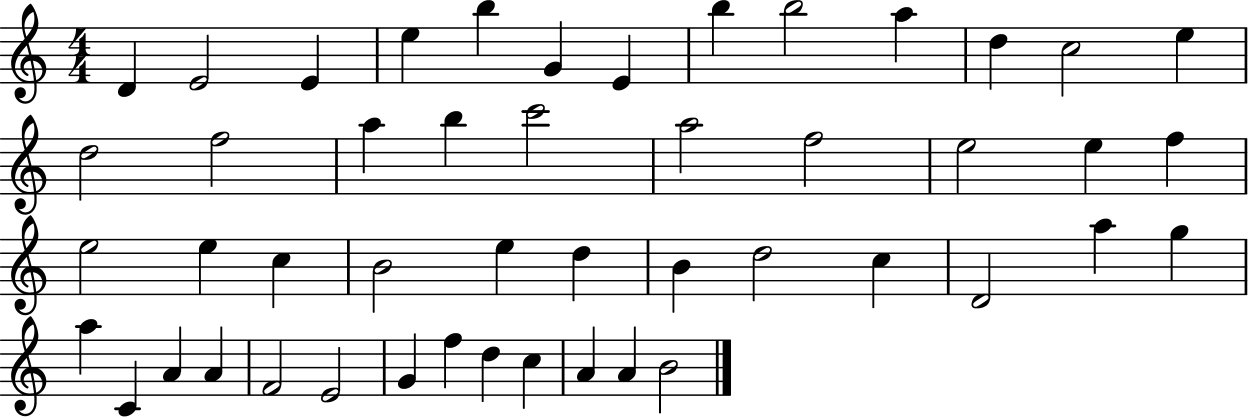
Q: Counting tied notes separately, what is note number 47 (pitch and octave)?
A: A4